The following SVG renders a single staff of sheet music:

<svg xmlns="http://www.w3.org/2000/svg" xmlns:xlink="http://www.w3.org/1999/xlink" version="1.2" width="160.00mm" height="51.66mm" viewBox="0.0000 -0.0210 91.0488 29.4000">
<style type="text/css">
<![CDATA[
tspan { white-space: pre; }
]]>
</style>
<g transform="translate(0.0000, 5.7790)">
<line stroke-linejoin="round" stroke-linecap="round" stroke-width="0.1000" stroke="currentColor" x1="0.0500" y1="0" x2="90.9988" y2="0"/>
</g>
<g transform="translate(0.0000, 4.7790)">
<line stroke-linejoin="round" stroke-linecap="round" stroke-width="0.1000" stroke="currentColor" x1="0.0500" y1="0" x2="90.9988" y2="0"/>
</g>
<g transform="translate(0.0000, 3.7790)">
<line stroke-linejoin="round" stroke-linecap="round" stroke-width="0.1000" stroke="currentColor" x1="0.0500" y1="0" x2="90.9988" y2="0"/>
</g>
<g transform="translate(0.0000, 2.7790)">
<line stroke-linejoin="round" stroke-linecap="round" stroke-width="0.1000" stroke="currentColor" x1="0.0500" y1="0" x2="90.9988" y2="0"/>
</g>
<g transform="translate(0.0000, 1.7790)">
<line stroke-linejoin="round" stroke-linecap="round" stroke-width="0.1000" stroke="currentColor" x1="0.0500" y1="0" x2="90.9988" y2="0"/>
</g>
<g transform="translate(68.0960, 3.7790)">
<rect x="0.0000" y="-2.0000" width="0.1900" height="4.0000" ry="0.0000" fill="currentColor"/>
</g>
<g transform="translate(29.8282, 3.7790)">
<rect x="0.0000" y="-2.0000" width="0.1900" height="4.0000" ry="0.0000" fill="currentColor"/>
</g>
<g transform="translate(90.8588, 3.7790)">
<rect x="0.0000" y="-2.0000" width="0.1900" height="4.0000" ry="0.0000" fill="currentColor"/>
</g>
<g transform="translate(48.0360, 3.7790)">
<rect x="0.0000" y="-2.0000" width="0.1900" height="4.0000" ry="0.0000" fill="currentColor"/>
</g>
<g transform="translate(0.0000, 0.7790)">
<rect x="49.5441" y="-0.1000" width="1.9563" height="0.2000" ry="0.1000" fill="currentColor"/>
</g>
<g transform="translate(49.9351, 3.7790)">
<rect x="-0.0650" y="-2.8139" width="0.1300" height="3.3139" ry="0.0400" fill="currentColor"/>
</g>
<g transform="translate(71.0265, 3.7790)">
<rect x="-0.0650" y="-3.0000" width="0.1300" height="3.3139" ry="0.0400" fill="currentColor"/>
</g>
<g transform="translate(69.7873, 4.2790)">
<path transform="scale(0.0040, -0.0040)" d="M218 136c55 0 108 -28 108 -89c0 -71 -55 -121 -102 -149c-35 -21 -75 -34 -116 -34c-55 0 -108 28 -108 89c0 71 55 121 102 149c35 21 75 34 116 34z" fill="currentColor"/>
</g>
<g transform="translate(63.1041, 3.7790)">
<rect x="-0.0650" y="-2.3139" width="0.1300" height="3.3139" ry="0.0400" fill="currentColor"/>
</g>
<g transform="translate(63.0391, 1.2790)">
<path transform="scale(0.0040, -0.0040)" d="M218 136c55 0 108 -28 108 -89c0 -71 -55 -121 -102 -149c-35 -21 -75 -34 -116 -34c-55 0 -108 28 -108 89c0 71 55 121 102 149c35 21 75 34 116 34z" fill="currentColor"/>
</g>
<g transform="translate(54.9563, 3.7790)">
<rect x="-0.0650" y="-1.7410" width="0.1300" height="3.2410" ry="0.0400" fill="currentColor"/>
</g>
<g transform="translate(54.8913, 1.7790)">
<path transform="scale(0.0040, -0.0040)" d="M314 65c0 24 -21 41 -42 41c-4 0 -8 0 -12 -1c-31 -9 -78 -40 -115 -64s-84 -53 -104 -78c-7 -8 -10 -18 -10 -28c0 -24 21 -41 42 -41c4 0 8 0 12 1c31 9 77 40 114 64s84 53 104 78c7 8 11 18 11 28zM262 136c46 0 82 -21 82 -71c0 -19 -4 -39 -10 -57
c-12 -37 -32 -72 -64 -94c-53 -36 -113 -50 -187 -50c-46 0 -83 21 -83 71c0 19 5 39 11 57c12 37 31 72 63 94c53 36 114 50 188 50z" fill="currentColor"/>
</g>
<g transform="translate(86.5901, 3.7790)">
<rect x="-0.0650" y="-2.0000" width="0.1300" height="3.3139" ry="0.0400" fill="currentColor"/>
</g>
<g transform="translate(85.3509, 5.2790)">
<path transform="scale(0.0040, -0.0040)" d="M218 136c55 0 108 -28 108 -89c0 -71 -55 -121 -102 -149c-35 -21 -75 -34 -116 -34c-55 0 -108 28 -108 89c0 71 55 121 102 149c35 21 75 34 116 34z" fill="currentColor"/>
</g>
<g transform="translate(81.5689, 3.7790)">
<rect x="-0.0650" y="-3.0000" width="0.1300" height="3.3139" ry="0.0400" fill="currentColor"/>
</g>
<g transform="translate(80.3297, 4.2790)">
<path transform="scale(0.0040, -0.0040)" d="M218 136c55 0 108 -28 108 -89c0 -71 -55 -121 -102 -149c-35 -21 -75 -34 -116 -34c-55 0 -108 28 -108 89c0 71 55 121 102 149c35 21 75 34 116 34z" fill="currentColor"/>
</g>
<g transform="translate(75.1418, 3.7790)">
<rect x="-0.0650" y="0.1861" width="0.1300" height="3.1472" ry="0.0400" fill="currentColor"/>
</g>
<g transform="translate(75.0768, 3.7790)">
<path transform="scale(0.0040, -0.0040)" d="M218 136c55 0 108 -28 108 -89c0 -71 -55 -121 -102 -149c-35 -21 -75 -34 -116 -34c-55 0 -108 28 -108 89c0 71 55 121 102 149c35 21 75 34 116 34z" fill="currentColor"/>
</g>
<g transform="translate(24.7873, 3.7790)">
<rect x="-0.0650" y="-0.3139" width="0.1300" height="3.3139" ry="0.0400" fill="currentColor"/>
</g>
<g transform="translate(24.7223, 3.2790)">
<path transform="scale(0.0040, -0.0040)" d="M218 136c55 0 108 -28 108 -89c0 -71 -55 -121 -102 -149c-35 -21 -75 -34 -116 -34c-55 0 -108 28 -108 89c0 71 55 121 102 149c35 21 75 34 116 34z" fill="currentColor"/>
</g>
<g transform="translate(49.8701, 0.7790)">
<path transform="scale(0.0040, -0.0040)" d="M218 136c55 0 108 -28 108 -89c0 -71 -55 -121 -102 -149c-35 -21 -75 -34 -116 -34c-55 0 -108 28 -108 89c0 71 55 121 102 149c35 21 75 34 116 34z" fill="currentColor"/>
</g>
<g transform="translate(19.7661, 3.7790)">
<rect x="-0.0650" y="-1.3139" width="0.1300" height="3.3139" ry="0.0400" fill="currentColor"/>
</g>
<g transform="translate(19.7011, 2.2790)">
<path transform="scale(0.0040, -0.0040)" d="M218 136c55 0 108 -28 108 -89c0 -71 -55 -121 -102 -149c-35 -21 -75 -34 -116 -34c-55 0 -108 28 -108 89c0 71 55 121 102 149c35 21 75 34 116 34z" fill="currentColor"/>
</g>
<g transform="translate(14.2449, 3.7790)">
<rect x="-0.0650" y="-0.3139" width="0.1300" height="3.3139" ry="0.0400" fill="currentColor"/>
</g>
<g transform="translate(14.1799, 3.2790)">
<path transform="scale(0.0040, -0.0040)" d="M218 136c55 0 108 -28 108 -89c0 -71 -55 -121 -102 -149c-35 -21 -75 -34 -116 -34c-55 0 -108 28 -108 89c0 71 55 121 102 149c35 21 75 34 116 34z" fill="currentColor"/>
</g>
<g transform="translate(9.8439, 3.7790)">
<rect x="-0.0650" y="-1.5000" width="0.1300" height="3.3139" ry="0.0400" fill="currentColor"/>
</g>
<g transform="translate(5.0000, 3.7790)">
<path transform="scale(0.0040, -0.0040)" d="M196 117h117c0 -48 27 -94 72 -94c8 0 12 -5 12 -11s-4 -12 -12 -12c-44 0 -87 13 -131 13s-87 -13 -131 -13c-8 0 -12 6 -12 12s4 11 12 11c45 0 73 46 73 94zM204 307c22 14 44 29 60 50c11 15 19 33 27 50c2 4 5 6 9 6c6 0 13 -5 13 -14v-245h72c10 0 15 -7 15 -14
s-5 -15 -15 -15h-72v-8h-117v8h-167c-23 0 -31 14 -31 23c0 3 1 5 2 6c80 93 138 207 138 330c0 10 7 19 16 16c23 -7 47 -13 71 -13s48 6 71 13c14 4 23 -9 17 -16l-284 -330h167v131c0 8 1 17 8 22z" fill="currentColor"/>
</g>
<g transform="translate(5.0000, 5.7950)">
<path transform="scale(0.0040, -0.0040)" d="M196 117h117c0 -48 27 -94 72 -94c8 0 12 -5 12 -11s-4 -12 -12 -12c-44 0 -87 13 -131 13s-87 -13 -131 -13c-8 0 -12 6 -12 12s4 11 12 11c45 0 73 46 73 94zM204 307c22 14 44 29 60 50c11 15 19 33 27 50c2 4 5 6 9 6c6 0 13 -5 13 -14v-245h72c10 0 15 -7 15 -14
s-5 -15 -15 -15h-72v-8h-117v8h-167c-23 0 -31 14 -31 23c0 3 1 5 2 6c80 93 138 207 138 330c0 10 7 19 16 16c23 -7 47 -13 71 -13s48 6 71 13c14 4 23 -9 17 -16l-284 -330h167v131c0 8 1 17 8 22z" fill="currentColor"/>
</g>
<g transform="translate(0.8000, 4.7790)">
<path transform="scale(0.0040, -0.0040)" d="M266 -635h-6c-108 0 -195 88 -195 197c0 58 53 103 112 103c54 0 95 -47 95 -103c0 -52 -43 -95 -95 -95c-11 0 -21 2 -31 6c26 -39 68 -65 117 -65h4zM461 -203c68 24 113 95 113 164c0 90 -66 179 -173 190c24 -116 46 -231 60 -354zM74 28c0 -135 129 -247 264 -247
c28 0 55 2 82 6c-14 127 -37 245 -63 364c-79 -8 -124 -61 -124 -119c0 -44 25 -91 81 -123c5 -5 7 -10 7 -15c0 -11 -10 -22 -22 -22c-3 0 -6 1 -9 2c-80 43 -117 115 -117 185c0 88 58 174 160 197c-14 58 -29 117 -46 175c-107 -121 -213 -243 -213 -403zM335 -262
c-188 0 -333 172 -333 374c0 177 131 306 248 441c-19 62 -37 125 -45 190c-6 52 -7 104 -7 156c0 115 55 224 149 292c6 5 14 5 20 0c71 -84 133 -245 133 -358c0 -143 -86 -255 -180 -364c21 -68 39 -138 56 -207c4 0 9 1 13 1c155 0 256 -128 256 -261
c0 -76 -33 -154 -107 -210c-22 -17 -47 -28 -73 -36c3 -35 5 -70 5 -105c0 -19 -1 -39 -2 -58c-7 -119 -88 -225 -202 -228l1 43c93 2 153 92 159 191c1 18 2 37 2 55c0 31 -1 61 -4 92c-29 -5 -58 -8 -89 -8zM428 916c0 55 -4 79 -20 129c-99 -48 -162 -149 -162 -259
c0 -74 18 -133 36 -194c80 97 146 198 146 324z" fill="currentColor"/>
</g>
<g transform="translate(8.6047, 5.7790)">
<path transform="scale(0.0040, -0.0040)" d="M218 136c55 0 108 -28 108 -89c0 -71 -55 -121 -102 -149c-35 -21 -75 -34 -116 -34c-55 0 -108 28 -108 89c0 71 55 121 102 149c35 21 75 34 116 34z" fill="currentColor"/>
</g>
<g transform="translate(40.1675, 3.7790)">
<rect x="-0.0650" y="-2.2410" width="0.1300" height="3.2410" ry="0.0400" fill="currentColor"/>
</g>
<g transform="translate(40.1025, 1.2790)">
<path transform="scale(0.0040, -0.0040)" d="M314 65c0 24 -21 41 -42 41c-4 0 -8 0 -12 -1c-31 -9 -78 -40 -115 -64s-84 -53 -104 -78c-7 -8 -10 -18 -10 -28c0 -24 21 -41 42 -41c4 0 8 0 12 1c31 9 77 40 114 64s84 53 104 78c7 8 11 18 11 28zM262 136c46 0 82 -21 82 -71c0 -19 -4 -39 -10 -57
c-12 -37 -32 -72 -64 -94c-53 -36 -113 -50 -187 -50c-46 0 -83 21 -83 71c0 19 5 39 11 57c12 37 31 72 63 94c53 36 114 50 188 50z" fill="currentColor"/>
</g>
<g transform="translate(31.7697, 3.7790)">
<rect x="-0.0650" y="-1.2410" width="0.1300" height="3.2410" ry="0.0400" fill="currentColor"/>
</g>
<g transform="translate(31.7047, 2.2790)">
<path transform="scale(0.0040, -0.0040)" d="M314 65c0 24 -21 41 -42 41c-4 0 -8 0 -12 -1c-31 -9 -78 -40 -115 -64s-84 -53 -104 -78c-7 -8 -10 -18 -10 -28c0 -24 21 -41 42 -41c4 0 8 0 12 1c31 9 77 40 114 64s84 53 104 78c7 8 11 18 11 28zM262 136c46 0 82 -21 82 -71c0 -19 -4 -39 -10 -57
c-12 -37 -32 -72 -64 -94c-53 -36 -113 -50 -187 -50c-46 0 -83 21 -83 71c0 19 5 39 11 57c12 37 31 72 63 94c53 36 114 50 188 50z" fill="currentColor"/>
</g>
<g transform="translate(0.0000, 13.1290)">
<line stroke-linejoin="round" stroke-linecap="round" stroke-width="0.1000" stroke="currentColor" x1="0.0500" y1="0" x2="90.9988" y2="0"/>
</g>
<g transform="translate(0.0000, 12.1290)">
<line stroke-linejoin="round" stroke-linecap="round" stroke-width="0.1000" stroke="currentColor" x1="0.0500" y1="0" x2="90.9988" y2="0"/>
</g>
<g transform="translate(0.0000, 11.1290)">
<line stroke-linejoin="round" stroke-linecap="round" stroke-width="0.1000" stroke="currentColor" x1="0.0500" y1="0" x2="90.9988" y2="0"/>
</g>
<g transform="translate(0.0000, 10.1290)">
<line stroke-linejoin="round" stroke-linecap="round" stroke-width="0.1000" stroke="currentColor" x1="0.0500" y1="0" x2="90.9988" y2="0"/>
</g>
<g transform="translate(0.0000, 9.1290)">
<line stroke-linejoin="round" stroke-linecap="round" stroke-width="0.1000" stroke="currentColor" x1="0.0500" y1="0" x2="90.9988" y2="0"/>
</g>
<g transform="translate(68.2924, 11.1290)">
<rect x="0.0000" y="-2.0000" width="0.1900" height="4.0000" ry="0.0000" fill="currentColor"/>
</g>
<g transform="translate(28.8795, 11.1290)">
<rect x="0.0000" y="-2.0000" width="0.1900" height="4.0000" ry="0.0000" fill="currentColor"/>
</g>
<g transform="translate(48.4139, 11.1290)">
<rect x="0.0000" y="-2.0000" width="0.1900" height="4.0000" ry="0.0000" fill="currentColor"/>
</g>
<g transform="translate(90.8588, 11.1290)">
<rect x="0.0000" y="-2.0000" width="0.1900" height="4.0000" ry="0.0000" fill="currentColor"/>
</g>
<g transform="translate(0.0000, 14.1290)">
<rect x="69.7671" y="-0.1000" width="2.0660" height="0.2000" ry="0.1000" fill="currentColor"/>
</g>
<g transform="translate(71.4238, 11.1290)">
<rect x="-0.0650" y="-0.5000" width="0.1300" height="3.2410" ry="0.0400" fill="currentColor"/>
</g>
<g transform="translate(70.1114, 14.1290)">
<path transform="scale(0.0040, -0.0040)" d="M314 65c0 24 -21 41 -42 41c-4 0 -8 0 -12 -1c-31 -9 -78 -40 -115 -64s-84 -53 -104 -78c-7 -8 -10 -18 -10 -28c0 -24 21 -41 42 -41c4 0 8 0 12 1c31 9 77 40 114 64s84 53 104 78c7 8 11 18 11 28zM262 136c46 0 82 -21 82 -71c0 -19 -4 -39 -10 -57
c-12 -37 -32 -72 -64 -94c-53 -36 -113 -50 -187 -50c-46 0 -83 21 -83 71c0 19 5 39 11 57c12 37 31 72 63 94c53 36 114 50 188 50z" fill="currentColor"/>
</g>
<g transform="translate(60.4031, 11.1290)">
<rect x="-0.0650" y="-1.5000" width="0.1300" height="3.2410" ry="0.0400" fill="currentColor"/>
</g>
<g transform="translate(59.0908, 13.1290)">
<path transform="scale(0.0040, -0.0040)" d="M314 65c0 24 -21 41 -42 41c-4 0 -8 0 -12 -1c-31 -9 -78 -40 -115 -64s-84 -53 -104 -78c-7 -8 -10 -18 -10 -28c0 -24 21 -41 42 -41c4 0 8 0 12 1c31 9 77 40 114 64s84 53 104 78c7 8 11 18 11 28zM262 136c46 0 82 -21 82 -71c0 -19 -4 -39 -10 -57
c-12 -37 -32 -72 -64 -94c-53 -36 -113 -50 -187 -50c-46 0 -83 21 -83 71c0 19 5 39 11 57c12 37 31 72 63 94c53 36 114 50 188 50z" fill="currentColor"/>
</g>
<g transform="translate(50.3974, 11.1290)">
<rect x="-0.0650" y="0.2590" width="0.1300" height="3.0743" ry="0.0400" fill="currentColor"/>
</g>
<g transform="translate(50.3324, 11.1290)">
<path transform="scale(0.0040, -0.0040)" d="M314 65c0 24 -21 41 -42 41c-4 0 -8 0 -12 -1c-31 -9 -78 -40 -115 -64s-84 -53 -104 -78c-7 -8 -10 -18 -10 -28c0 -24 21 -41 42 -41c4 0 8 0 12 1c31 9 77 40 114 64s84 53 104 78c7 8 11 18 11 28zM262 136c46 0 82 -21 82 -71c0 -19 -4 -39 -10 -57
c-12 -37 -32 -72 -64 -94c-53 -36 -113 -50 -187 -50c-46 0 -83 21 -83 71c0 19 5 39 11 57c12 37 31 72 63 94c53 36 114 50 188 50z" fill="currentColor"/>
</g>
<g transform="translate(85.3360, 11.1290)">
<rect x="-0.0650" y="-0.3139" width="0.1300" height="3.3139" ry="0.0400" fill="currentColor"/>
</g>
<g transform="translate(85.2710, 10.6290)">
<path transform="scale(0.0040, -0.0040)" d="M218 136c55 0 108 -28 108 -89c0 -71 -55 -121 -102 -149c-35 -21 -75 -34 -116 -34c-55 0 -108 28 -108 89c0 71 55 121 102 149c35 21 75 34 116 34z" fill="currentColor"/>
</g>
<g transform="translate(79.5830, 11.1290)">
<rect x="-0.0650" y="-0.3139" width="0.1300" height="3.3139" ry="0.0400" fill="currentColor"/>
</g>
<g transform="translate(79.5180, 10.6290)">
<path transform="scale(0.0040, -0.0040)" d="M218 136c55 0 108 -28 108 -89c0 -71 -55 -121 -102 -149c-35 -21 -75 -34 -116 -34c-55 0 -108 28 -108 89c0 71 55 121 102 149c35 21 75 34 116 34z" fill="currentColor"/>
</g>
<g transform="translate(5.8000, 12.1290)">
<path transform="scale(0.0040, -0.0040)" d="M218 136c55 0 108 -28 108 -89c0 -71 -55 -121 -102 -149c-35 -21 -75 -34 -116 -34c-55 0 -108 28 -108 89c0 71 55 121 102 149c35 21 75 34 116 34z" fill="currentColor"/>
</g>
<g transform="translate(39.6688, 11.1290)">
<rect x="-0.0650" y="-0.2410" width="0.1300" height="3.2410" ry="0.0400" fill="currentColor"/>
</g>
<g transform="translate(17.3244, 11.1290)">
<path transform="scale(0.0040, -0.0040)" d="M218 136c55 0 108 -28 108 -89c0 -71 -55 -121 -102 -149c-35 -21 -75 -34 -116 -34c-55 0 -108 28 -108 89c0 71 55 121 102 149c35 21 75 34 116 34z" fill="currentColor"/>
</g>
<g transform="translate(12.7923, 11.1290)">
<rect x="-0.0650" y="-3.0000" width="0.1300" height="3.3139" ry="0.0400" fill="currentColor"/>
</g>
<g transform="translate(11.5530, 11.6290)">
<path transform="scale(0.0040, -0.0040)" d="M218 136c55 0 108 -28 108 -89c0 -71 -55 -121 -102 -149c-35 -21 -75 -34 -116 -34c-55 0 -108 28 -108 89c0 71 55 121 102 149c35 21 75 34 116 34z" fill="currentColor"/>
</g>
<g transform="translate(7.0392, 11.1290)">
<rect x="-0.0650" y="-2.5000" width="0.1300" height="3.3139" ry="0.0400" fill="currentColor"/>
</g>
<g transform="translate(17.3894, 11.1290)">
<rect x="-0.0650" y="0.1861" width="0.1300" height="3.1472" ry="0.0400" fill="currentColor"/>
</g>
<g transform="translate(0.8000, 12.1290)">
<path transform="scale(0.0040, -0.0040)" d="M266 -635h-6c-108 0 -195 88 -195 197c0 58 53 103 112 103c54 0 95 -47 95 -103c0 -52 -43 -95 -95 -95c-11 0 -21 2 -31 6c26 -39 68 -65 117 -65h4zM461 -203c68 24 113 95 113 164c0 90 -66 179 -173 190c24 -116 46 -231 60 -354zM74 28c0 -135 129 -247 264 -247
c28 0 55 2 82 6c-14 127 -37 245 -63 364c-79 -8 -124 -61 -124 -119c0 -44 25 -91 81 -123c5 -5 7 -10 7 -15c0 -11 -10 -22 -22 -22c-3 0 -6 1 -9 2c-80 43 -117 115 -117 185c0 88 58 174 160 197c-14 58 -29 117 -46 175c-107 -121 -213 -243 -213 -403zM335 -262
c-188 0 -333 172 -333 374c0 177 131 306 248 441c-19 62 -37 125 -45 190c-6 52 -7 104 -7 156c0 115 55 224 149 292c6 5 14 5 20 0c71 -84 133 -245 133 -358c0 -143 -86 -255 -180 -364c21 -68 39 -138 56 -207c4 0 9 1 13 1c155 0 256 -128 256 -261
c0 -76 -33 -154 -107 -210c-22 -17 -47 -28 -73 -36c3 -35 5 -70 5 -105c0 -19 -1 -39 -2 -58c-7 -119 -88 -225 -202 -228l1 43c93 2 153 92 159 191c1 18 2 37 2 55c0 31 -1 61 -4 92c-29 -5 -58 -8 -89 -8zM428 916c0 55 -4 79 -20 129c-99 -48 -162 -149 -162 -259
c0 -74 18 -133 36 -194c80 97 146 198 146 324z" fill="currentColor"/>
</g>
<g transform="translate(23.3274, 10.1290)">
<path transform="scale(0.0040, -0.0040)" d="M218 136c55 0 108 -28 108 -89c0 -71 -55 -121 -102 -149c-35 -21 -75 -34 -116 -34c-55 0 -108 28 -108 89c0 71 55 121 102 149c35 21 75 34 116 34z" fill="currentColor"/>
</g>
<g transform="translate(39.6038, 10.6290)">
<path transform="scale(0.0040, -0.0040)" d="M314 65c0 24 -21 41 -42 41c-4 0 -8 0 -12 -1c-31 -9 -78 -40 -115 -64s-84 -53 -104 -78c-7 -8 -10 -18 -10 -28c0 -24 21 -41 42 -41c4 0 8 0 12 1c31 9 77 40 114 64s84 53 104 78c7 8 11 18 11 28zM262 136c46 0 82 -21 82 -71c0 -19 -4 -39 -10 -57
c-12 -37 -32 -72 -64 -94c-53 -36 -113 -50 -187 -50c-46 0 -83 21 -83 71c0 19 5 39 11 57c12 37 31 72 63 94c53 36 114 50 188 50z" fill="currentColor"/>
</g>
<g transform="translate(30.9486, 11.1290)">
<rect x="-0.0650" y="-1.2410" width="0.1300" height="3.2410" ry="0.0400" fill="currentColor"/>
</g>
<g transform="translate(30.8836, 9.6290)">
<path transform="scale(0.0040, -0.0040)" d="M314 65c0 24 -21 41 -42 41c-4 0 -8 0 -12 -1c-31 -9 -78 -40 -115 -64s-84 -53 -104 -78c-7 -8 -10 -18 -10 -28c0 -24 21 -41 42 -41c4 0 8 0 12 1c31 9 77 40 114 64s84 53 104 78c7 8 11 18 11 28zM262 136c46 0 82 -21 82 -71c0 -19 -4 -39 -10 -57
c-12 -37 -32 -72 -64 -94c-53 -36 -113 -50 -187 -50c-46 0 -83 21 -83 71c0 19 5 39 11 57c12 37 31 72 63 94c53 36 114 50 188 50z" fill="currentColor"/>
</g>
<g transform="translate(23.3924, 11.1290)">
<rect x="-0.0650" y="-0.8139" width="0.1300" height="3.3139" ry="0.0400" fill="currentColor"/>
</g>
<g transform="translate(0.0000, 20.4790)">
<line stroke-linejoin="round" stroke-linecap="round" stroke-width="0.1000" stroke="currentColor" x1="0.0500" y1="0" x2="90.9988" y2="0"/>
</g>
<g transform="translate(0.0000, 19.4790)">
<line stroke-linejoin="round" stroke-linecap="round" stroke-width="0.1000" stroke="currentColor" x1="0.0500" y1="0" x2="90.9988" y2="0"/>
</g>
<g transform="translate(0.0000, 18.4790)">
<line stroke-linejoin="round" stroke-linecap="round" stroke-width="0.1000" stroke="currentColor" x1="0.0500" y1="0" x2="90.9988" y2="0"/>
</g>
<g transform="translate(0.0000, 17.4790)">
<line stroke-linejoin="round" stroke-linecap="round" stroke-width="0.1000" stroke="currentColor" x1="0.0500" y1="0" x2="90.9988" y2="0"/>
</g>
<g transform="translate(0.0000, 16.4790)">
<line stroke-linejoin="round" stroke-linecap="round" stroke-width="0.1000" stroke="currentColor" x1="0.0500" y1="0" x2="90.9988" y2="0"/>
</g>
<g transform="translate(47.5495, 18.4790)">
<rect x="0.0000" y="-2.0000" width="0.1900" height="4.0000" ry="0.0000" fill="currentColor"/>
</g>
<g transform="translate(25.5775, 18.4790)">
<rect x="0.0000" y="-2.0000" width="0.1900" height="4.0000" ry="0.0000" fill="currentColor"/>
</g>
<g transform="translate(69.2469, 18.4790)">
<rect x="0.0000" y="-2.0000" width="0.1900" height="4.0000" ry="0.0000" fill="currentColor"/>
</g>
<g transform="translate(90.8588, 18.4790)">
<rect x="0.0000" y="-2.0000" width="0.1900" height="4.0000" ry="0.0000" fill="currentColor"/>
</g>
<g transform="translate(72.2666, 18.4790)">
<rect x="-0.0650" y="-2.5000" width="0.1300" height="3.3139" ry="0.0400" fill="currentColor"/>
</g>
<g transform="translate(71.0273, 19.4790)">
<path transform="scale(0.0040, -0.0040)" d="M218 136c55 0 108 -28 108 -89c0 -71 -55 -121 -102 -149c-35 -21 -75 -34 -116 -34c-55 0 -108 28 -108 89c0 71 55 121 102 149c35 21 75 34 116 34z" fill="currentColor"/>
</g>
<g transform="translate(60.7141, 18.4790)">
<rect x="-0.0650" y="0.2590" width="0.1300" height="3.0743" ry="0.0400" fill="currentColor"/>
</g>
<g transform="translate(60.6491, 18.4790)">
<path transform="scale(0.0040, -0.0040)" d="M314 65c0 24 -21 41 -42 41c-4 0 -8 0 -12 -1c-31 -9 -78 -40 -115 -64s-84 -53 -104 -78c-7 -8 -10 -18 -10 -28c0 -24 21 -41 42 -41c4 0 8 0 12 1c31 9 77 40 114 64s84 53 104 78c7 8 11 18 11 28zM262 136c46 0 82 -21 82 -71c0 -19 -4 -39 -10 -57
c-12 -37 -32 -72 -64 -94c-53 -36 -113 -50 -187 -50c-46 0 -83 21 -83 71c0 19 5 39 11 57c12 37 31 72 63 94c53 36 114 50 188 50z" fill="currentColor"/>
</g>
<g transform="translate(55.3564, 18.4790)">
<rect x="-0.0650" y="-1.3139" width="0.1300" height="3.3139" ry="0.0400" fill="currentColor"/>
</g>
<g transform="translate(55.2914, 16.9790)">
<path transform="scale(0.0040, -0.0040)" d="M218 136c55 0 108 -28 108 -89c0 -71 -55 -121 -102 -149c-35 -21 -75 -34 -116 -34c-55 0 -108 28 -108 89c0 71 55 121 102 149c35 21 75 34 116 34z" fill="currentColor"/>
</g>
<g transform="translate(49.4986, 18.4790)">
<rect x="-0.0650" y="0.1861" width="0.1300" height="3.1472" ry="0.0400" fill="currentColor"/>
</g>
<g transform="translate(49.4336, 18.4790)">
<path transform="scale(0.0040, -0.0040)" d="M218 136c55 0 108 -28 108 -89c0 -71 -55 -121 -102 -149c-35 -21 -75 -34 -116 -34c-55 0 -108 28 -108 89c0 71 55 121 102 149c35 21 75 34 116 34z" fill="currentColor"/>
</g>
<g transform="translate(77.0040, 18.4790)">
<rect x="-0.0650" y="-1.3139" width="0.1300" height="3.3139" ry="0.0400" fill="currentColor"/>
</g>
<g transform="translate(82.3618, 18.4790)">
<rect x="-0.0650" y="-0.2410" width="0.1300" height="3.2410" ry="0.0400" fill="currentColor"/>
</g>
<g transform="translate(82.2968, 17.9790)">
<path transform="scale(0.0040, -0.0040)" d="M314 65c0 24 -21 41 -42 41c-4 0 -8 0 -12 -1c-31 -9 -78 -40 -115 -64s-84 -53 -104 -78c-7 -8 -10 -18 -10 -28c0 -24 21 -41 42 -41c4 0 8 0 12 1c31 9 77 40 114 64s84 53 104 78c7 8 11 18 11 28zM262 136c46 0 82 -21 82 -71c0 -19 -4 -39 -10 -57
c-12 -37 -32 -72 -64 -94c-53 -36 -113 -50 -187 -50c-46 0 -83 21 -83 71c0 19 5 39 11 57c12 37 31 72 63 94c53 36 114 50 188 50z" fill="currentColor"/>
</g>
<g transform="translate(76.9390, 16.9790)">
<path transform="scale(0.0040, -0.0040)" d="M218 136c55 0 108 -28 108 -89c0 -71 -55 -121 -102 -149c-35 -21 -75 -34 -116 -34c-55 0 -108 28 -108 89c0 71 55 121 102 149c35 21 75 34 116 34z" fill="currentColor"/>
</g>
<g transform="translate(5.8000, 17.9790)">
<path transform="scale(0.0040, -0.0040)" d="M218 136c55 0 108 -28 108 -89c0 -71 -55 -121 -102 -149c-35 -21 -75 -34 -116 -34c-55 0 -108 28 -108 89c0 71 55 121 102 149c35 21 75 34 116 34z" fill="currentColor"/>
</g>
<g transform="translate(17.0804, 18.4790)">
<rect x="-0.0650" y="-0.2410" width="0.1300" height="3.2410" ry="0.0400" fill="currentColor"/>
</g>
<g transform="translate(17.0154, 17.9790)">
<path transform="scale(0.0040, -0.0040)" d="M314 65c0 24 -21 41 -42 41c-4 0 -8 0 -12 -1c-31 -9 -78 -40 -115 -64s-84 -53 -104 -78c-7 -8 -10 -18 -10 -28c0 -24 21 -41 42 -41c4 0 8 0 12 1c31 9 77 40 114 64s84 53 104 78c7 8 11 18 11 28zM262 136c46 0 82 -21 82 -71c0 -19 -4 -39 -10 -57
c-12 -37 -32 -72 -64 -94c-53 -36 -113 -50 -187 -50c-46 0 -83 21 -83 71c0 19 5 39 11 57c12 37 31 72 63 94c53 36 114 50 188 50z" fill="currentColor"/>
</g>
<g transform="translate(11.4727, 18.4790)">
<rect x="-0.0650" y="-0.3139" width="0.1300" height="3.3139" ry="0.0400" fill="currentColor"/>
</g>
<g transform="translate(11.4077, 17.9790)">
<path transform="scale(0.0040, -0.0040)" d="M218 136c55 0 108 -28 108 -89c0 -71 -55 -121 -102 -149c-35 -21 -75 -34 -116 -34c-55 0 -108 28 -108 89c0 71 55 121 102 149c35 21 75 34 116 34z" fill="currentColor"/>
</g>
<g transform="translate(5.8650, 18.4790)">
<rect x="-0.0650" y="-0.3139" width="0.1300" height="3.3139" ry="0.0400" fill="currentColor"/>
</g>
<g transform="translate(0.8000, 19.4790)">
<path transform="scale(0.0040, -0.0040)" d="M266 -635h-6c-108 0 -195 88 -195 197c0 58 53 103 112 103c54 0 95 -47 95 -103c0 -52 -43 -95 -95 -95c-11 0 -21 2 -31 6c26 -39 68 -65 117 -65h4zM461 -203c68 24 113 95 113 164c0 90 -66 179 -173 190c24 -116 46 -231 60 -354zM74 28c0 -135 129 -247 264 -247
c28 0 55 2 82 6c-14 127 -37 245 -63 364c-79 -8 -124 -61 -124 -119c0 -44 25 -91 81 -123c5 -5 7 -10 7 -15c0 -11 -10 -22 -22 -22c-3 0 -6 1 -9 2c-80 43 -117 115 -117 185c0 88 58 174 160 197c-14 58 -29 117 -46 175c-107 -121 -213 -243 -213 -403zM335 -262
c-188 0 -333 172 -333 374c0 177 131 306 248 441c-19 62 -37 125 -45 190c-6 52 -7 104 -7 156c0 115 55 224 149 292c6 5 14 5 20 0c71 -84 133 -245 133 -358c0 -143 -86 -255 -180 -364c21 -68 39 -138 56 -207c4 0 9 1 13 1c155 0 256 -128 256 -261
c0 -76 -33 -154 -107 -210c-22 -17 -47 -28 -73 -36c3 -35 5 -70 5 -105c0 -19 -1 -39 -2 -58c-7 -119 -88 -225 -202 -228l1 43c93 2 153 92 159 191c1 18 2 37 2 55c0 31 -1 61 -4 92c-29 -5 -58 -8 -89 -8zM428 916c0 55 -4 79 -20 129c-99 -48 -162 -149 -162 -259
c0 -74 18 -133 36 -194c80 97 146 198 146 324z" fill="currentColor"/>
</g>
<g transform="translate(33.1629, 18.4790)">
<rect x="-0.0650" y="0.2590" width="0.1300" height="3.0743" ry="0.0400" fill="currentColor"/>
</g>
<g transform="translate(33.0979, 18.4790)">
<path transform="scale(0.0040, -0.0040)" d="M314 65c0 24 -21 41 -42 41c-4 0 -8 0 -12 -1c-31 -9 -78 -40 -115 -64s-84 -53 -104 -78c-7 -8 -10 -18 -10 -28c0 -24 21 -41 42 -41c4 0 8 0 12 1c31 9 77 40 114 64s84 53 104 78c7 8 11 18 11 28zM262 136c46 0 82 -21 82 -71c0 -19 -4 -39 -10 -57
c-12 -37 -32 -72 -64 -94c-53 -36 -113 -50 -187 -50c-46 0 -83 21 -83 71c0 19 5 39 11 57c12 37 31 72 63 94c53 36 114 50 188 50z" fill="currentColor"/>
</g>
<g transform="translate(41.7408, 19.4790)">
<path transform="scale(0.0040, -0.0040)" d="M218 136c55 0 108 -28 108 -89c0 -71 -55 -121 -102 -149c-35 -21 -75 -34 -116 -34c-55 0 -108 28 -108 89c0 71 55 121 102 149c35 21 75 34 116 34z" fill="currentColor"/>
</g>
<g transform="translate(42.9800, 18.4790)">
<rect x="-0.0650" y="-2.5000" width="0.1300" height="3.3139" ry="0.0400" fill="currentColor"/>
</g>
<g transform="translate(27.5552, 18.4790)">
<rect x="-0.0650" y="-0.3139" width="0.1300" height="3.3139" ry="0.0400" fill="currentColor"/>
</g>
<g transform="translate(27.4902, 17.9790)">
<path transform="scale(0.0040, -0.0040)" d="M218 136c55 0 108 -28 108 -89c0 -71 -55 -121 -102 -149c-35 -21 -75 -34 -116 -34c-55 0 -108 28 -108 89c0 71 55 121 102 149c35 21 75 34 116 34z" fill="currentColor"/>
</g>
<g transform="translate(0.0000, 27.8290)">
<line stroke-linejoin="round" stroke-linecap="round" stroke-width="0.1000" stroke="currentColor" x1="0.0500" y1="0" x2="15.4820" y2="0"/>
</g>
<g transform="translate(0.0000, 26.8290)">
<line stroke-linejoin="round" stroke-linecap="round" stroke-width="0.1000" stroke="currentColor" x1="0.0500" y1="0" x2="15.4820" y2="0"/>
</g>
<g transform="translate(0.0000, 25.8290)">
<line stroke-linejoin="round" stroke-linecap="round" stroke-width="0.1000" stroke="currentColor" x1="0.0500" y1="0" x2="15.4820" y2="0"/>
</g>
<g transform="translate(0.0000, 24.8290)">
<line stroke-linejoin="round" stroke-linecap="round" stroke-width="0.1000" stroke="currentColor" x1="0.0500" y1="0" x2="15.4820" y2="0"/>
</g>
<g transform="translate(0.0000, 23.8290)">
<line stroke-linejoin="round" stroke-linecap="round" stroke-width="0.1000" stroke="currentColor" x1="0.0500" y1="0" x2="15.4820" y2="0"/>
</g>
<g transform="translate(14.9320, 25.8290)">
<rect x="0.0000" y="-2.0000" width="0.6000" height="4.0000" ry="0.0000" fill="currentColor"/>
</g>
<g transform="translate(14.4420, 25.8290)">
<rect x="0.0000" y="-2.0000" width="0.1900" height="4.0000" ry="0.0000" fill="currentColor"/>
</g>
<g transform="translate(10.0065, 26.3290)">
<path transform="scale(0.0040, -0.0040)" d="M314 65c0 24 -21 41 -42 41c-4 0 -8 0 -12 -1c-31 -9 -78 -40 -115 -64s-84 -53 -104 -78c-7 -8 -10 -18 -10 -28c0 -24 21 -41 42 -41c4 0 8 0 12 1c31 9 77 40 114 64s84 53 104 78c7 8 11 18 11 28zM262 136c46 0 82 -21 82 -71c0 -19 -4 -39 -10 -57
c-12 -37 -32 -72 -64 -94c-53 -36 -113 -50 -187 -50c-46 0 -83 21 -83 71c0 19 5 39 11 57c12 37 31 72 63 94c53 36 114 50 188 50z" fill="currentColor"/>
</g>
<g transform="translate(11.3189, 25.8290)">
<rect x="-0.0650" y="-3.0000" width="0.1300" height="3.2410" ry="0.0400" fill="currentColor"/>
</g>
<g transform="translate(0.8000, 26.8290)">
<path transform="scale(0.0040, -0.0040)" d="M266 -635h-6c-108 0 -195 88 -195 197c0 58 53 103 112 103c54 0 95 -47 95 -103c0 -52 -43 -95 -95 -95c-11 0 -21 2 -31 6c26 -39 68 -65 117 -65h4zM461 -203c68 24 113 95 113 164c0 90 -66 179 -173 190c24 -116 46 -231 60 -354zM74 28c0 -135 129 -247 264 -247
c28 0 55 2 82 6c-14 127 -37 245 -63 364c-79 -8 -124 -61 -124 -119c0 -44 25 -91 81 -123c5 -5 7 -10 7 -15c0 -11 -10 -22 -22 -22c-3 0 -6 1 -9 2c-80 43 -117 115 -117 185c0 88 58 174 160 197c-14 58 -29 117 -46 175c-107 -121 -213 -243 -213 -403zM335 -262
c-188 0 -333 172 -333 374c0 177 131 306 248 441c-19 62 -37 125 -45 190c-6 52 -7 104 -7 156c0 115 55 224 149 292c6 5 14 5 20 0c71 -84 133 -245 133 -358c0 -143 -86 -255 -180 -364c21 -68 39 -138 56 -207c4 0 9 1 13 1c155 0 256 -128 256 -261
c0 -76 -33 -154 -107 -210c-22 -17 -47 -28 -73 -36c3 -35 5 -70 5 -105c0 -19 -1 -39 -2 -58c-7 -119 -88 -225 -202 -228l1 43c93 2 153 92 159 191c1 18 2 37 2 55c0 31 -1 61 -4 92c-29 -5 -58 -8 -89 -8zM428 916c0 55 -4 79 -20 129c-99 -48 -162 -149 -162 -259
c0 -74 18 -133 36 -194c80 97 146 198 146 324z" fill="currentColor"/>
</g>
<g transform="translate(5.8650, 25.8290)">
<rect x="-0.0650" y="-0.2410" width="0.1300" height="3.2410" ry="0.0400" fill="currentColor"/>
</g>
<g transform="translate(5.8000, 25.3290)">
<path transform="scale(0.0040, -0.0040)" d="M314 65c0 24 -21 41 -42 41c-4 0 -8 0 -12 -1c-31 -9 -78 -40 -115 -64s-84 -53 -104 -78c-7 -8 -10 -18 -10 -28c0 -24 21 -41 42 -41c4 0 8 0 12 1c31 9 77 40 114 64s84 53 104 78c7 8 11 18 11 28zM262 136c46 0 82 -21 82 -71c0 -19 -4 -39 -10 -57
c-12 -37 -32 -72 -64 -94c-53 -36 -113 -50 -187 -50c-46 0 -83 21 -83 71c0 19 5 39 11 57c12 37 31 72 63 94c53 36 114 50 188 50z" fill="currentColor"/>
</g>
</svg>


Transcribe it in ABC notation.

X:1
T:
M:4/4
L:1/8
K:C
E2 c2 e2 c2 | e4 g4 | a2 f4 g2 | A2 B2 A2 F2 |
G2 A2 B2 d2 | e4 c4 | B4 E4 | C4 c2 c2 |
c2 c2 c4 | c2 B4 G2 | B2 e2 B4 | G2 e2 c4 |
c4 A4 |]